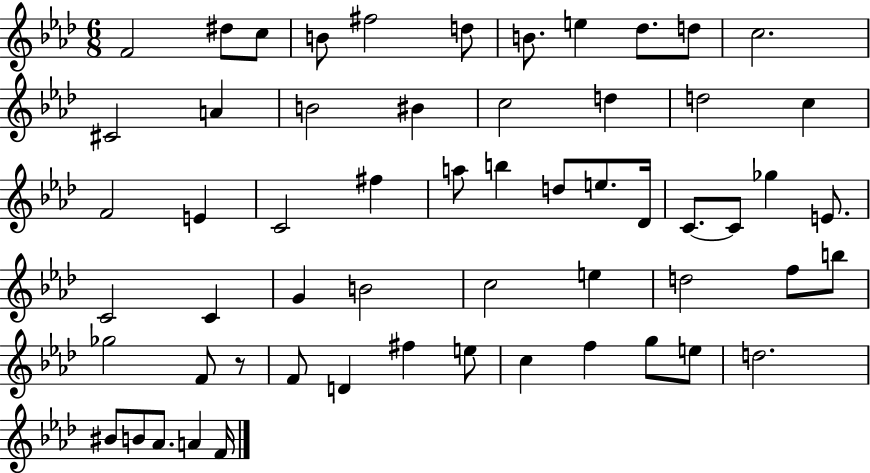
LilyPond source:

{
  \clef treble
  \numericTimeSignature
  \time 6/8
  \key aes \major
  f'2 dis''8 c''8 | b'8 fis''2 d''8 | b'8. e''4 des''8. d''8 | c''2. | \break cis'2 a'4 | b'2 bis'4 | c''2 d''4 | d''2 c''4 | \break f'2 e'4 | c'2 fis''4 | a''8 b''4 d''8 e''8. des'16 | c'8.~ c'8 ges''4 e'8. | \break c'2 c'4 | g'4 b'2 | c''2 e''4 | d''2 f''8 b''8 | \break ges''2 f'8 r8 | f'8 d'4 fis''4 e''8 | c''4 f''4 g''8 e''8 | d''2. | \break bis'8 b'8 aes'8. a'4 f'16 | \bar "|."
}